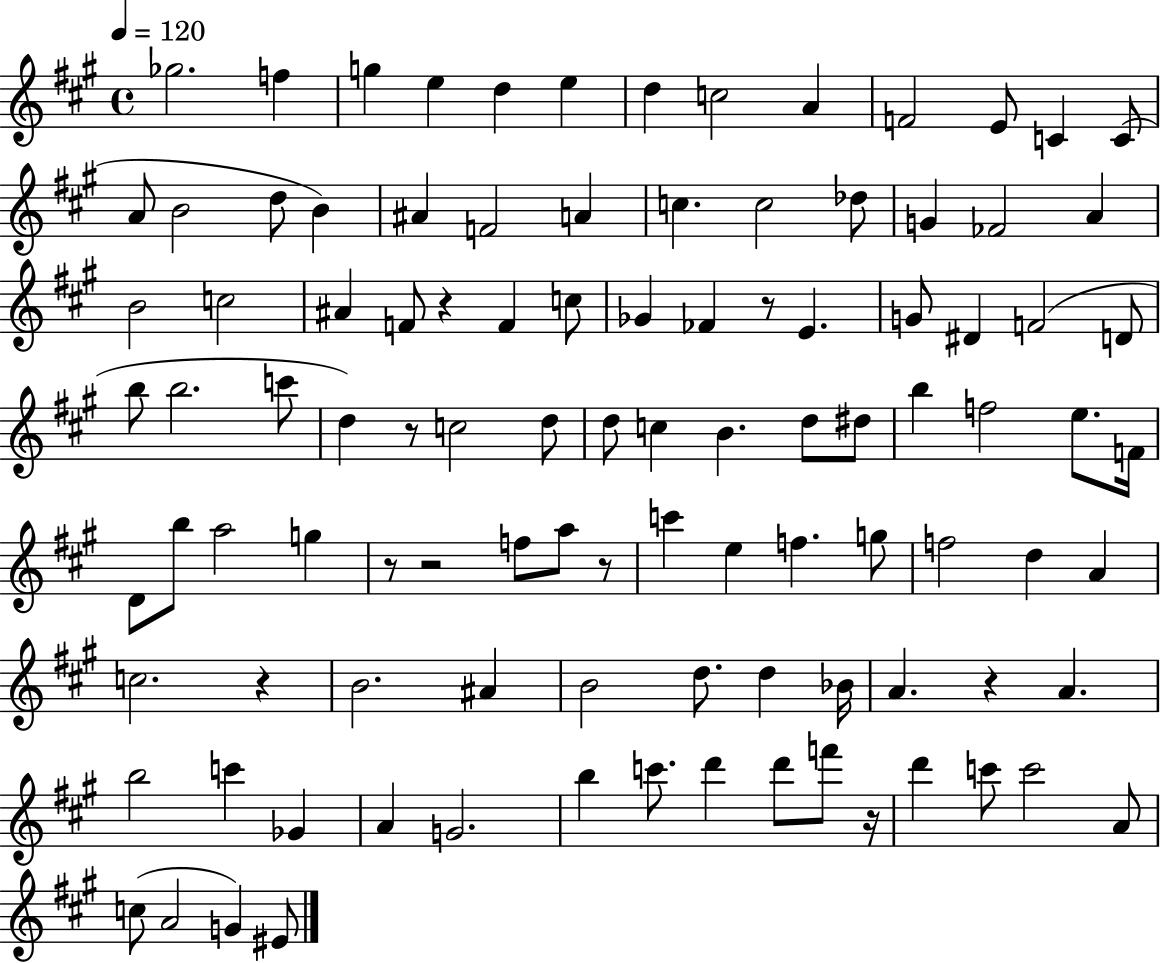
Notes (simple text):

Gb5/h. F5/q G5/q E5/q D5/q E5/q D5/q C5/h A4/q F4/h E4/e C4/q C4/e A4/e B4/h D5/e B4/q A#4/q F4/h A4/q C5/q. C5/h Db5/e G4/q Fb4/h A4/q B4/h C5/h A#4/q F4/e R/q F4/q C5/e Gb4/q Fb4/q R/e E4/q. G4/e D#4/q F4/h D4/e B5/e B5/h. C6/e D5/q R/e C5/h D5/e D5/e C5/q B4/q. D5/e D#5/e B5/q F5/h E5/e. F4/s D4/e B5/e A5/h G5/q R/e R/h F5/e A5/e R/e C6/q E5/q F5/q. G5/e F5/h D5/q A4/q C5/h. R/q B4/h. A#4/q B4/h D5/e. D5/q Bb4/s A4/q. R/q A4/q. B5/h C6/q Gb4/q A4/q G4/h. B5/q C6/e. D6/q D6/e F6/e R/s D6/q C6/e C6/h A4/e C5/e A4/h G4/q E#4/e